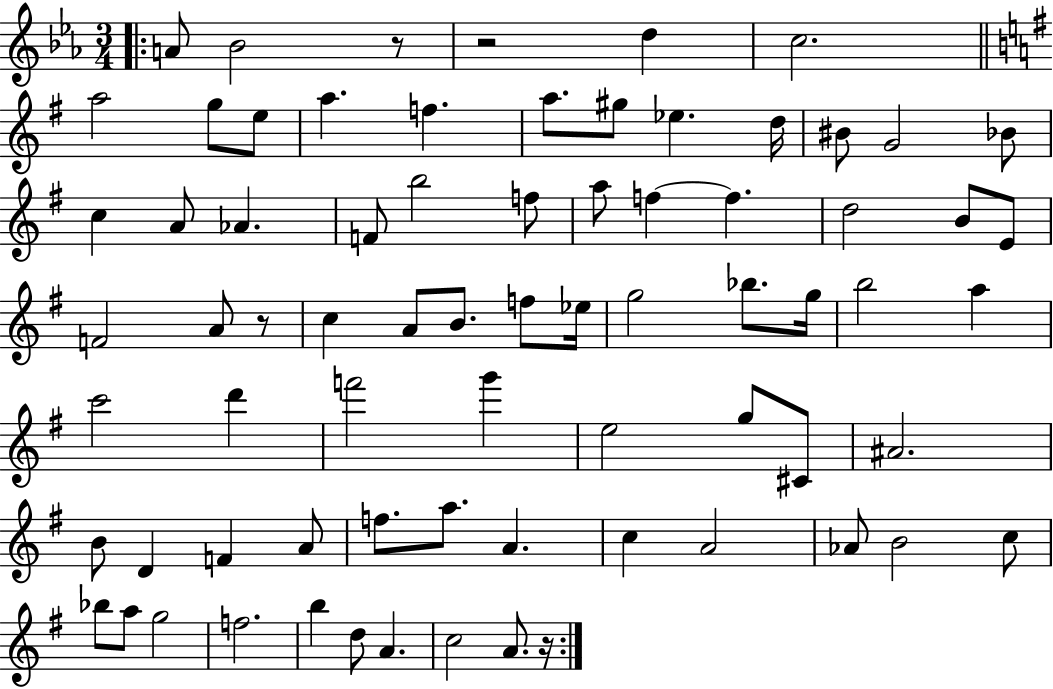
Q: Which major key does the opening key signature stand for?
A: Eb major